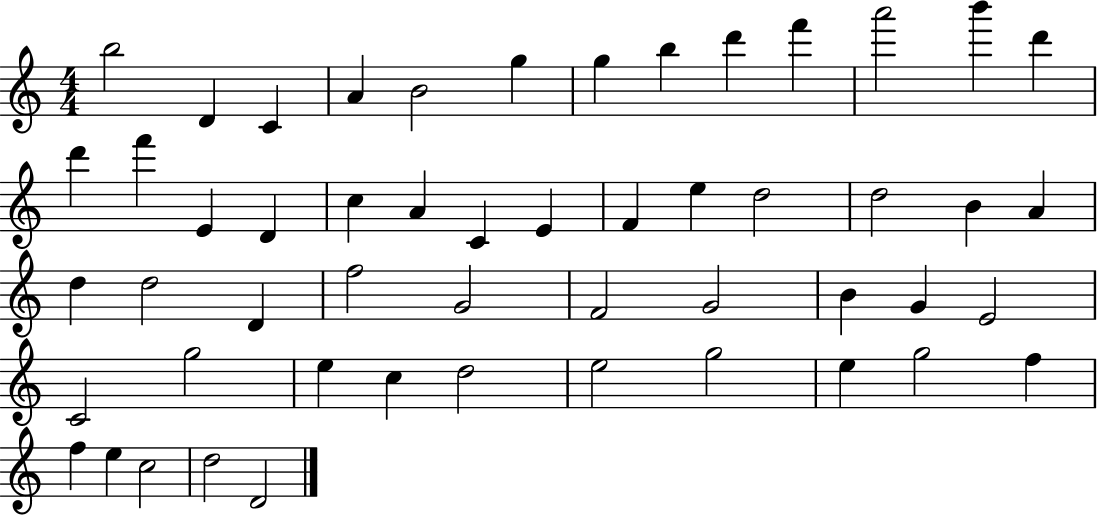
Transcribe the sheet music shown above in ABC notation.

X:1
T:
M:4/4
L:1/8
K:C
b4 D2 C2 | A2 B4 g2 | g2 b2 d'2 f'2 | a'4 b'2 d'2 |
d'2 f'2 E2 D2 | c2 A2 C2 E2 | F2 e2 d4 | d4 B2 A2 |
d2 d4 D2 | f4 G4 | F4 G4 | B2 G2 E4 |
C4 g4 | e2 c2 d4 | e4 g4 | e2 g4 f2 |
f2 e2 c4 | d4 D4 |]